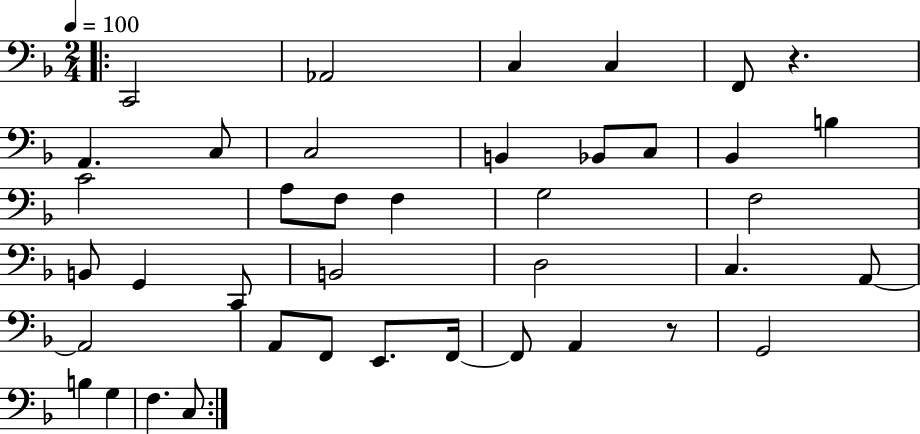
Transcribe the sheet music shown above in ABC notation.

X:1
T:
M:2/4
L:1/8
Q:1/4=100
K:F clef=bass
|: C,,4 | _A,,4 | C,2 C,2 | F,, z3 |
A,,3 C, | C,4 | =B,,2 _B,, C, | B,,2 =B,2 |
C4 | A, F, F,2 | G,4 | F,4 |
=B,, G,,2 C,, | =B,,4 | D,4 | C,3 A,,- |
A,,4 | A,, F,, E,,3/2 F,,/2- | F,, A,,2 z | G,,4 |
=B,2 G,2 | F,3 C, :|